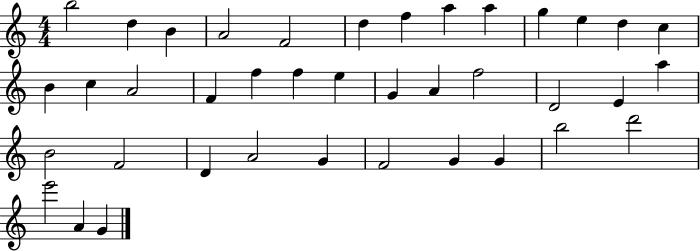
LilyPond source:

{
  \clef treble
  \numericTimeSignature
  \time 4/4
  \key c \major
  b''2 d''4 b'4 | a'2 f'2 | d''4 f''4 a''4 a''4 | g''4 e''4 d''4 c''4 | \break b'4 c''4 a'2 | f'4 f''4 f''4 e''4 | g'4 a'4 f''2 | d'2 e'4 a''4 | \break b'2 f'2 | d'4 a'2 g'4 | f'2 g'4 g'4 | b''2 d'''2 | \break e'''2 a'4 g'4 | \bar "|."
}